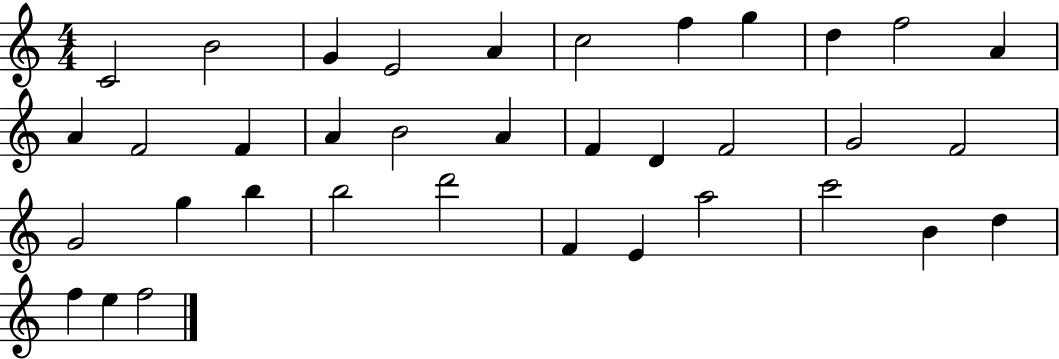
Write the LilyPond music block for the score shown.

{
  \clef treble
  \numericTimeSignature
  \time 4/4
  \key c \major
  c'2 b'2 | g'4 e'2 a'4 | c''2 f''4 g''4 | d''4 f''2 a'4 | \break a'4 f'2 f'4 | a'4 b'2 a'4 | f'4 d'4 f'2 | g'2 f'2 | \break g'2 g''4 b''4 | b''2 d'''2 | f'4 e'4 a''2 | c'''2 b'4 d''4 | \break f''4 e''4 f''2 | \bar "|."
}